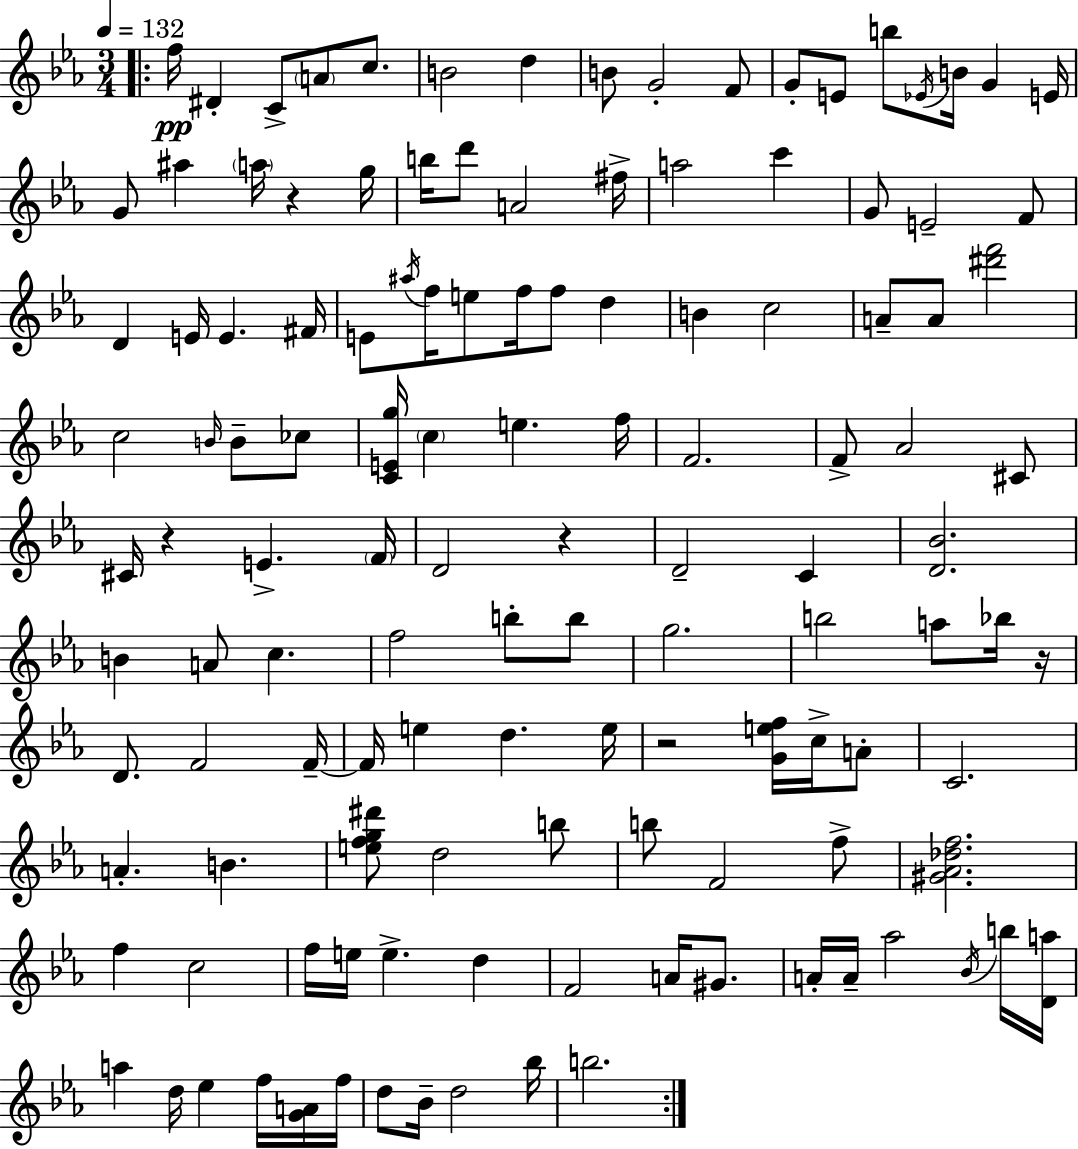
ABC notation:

X:1
T:
M:3/4
L:1/8
Q:1/4=132
K:Eb
|: !pp!f/2 .^D2 !accent!C =A c3/2 | =B4 d2 | =B .G4 F | .G =E =b {/_E/2} =B/2 G2 =E/2 |
G ^a2 =a/2 z2 g/2 | =b/2 d' =A4 !accent!^f/2 | =a4 c'2 | G !tenuto!=E4 F |
D2 =E/2 =E3 ^F/2 | =E {/^a/2} f/2 =e f/2 f d2 | =B2 c4 | !tenuto!=A =A [^d'f']4 |
c4 {=B/2} !tenuto!=B _c | [C=Eg]/2 c2 =e3 f/2 | F6 | !accent!F A4 ^C |
^C/2 z2 !accent!=E3 F/2 | D4 z2 | !tenuto!D4 C2 | [DB]6 |
=B2 =A c3 | f4 .=b =b | g6 | =b4 =a _b/2 z/2 |
D3/2 F4 !tenuto!F/2- | F/2 =e2 d3 =e/2 | z4 [G=ef]/2 !accent!c/2 .=A | C6 |
.=A3 =B3 | [=efg^d'] =d4 =b | =b F4 !accent!f | [^GA_df]6 |
f2 c4 | f/2 =e/2 !accent!=e3 d2 | F4 =A/2 ^G3/2 | .=A/2 !tenuto!=A/2 _a4 {/B/2} =b/2 [D=a]/2 |
=a2 d/2 e2 f/2 [G=A]/2 f/2 | d !tenuto!B/2 d4 b/2 | =b6 :|